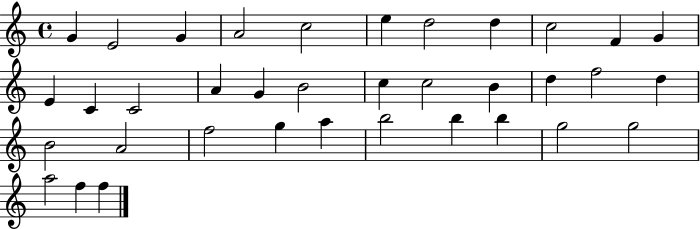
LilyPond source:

{
  \clef treble
  \time 4/4
  \defaultTimeSignature
  \key c \major
  g'4 e'2 g'4 | a'2 c''2 | e''4 d''2 d''4 | c''2 f'4 g'4 | \break e'4 c'4 c'2 | a'4 g'4 b'2 | c''4 c''2 b'4 | d''4 f''2 d''4 | \break b'2 a'2 | f''2 g''4 a''4 | b''2 b''4 b''4 | g''2 g''2 | \break a''2 f''4 f''4 | \bar "|."
}